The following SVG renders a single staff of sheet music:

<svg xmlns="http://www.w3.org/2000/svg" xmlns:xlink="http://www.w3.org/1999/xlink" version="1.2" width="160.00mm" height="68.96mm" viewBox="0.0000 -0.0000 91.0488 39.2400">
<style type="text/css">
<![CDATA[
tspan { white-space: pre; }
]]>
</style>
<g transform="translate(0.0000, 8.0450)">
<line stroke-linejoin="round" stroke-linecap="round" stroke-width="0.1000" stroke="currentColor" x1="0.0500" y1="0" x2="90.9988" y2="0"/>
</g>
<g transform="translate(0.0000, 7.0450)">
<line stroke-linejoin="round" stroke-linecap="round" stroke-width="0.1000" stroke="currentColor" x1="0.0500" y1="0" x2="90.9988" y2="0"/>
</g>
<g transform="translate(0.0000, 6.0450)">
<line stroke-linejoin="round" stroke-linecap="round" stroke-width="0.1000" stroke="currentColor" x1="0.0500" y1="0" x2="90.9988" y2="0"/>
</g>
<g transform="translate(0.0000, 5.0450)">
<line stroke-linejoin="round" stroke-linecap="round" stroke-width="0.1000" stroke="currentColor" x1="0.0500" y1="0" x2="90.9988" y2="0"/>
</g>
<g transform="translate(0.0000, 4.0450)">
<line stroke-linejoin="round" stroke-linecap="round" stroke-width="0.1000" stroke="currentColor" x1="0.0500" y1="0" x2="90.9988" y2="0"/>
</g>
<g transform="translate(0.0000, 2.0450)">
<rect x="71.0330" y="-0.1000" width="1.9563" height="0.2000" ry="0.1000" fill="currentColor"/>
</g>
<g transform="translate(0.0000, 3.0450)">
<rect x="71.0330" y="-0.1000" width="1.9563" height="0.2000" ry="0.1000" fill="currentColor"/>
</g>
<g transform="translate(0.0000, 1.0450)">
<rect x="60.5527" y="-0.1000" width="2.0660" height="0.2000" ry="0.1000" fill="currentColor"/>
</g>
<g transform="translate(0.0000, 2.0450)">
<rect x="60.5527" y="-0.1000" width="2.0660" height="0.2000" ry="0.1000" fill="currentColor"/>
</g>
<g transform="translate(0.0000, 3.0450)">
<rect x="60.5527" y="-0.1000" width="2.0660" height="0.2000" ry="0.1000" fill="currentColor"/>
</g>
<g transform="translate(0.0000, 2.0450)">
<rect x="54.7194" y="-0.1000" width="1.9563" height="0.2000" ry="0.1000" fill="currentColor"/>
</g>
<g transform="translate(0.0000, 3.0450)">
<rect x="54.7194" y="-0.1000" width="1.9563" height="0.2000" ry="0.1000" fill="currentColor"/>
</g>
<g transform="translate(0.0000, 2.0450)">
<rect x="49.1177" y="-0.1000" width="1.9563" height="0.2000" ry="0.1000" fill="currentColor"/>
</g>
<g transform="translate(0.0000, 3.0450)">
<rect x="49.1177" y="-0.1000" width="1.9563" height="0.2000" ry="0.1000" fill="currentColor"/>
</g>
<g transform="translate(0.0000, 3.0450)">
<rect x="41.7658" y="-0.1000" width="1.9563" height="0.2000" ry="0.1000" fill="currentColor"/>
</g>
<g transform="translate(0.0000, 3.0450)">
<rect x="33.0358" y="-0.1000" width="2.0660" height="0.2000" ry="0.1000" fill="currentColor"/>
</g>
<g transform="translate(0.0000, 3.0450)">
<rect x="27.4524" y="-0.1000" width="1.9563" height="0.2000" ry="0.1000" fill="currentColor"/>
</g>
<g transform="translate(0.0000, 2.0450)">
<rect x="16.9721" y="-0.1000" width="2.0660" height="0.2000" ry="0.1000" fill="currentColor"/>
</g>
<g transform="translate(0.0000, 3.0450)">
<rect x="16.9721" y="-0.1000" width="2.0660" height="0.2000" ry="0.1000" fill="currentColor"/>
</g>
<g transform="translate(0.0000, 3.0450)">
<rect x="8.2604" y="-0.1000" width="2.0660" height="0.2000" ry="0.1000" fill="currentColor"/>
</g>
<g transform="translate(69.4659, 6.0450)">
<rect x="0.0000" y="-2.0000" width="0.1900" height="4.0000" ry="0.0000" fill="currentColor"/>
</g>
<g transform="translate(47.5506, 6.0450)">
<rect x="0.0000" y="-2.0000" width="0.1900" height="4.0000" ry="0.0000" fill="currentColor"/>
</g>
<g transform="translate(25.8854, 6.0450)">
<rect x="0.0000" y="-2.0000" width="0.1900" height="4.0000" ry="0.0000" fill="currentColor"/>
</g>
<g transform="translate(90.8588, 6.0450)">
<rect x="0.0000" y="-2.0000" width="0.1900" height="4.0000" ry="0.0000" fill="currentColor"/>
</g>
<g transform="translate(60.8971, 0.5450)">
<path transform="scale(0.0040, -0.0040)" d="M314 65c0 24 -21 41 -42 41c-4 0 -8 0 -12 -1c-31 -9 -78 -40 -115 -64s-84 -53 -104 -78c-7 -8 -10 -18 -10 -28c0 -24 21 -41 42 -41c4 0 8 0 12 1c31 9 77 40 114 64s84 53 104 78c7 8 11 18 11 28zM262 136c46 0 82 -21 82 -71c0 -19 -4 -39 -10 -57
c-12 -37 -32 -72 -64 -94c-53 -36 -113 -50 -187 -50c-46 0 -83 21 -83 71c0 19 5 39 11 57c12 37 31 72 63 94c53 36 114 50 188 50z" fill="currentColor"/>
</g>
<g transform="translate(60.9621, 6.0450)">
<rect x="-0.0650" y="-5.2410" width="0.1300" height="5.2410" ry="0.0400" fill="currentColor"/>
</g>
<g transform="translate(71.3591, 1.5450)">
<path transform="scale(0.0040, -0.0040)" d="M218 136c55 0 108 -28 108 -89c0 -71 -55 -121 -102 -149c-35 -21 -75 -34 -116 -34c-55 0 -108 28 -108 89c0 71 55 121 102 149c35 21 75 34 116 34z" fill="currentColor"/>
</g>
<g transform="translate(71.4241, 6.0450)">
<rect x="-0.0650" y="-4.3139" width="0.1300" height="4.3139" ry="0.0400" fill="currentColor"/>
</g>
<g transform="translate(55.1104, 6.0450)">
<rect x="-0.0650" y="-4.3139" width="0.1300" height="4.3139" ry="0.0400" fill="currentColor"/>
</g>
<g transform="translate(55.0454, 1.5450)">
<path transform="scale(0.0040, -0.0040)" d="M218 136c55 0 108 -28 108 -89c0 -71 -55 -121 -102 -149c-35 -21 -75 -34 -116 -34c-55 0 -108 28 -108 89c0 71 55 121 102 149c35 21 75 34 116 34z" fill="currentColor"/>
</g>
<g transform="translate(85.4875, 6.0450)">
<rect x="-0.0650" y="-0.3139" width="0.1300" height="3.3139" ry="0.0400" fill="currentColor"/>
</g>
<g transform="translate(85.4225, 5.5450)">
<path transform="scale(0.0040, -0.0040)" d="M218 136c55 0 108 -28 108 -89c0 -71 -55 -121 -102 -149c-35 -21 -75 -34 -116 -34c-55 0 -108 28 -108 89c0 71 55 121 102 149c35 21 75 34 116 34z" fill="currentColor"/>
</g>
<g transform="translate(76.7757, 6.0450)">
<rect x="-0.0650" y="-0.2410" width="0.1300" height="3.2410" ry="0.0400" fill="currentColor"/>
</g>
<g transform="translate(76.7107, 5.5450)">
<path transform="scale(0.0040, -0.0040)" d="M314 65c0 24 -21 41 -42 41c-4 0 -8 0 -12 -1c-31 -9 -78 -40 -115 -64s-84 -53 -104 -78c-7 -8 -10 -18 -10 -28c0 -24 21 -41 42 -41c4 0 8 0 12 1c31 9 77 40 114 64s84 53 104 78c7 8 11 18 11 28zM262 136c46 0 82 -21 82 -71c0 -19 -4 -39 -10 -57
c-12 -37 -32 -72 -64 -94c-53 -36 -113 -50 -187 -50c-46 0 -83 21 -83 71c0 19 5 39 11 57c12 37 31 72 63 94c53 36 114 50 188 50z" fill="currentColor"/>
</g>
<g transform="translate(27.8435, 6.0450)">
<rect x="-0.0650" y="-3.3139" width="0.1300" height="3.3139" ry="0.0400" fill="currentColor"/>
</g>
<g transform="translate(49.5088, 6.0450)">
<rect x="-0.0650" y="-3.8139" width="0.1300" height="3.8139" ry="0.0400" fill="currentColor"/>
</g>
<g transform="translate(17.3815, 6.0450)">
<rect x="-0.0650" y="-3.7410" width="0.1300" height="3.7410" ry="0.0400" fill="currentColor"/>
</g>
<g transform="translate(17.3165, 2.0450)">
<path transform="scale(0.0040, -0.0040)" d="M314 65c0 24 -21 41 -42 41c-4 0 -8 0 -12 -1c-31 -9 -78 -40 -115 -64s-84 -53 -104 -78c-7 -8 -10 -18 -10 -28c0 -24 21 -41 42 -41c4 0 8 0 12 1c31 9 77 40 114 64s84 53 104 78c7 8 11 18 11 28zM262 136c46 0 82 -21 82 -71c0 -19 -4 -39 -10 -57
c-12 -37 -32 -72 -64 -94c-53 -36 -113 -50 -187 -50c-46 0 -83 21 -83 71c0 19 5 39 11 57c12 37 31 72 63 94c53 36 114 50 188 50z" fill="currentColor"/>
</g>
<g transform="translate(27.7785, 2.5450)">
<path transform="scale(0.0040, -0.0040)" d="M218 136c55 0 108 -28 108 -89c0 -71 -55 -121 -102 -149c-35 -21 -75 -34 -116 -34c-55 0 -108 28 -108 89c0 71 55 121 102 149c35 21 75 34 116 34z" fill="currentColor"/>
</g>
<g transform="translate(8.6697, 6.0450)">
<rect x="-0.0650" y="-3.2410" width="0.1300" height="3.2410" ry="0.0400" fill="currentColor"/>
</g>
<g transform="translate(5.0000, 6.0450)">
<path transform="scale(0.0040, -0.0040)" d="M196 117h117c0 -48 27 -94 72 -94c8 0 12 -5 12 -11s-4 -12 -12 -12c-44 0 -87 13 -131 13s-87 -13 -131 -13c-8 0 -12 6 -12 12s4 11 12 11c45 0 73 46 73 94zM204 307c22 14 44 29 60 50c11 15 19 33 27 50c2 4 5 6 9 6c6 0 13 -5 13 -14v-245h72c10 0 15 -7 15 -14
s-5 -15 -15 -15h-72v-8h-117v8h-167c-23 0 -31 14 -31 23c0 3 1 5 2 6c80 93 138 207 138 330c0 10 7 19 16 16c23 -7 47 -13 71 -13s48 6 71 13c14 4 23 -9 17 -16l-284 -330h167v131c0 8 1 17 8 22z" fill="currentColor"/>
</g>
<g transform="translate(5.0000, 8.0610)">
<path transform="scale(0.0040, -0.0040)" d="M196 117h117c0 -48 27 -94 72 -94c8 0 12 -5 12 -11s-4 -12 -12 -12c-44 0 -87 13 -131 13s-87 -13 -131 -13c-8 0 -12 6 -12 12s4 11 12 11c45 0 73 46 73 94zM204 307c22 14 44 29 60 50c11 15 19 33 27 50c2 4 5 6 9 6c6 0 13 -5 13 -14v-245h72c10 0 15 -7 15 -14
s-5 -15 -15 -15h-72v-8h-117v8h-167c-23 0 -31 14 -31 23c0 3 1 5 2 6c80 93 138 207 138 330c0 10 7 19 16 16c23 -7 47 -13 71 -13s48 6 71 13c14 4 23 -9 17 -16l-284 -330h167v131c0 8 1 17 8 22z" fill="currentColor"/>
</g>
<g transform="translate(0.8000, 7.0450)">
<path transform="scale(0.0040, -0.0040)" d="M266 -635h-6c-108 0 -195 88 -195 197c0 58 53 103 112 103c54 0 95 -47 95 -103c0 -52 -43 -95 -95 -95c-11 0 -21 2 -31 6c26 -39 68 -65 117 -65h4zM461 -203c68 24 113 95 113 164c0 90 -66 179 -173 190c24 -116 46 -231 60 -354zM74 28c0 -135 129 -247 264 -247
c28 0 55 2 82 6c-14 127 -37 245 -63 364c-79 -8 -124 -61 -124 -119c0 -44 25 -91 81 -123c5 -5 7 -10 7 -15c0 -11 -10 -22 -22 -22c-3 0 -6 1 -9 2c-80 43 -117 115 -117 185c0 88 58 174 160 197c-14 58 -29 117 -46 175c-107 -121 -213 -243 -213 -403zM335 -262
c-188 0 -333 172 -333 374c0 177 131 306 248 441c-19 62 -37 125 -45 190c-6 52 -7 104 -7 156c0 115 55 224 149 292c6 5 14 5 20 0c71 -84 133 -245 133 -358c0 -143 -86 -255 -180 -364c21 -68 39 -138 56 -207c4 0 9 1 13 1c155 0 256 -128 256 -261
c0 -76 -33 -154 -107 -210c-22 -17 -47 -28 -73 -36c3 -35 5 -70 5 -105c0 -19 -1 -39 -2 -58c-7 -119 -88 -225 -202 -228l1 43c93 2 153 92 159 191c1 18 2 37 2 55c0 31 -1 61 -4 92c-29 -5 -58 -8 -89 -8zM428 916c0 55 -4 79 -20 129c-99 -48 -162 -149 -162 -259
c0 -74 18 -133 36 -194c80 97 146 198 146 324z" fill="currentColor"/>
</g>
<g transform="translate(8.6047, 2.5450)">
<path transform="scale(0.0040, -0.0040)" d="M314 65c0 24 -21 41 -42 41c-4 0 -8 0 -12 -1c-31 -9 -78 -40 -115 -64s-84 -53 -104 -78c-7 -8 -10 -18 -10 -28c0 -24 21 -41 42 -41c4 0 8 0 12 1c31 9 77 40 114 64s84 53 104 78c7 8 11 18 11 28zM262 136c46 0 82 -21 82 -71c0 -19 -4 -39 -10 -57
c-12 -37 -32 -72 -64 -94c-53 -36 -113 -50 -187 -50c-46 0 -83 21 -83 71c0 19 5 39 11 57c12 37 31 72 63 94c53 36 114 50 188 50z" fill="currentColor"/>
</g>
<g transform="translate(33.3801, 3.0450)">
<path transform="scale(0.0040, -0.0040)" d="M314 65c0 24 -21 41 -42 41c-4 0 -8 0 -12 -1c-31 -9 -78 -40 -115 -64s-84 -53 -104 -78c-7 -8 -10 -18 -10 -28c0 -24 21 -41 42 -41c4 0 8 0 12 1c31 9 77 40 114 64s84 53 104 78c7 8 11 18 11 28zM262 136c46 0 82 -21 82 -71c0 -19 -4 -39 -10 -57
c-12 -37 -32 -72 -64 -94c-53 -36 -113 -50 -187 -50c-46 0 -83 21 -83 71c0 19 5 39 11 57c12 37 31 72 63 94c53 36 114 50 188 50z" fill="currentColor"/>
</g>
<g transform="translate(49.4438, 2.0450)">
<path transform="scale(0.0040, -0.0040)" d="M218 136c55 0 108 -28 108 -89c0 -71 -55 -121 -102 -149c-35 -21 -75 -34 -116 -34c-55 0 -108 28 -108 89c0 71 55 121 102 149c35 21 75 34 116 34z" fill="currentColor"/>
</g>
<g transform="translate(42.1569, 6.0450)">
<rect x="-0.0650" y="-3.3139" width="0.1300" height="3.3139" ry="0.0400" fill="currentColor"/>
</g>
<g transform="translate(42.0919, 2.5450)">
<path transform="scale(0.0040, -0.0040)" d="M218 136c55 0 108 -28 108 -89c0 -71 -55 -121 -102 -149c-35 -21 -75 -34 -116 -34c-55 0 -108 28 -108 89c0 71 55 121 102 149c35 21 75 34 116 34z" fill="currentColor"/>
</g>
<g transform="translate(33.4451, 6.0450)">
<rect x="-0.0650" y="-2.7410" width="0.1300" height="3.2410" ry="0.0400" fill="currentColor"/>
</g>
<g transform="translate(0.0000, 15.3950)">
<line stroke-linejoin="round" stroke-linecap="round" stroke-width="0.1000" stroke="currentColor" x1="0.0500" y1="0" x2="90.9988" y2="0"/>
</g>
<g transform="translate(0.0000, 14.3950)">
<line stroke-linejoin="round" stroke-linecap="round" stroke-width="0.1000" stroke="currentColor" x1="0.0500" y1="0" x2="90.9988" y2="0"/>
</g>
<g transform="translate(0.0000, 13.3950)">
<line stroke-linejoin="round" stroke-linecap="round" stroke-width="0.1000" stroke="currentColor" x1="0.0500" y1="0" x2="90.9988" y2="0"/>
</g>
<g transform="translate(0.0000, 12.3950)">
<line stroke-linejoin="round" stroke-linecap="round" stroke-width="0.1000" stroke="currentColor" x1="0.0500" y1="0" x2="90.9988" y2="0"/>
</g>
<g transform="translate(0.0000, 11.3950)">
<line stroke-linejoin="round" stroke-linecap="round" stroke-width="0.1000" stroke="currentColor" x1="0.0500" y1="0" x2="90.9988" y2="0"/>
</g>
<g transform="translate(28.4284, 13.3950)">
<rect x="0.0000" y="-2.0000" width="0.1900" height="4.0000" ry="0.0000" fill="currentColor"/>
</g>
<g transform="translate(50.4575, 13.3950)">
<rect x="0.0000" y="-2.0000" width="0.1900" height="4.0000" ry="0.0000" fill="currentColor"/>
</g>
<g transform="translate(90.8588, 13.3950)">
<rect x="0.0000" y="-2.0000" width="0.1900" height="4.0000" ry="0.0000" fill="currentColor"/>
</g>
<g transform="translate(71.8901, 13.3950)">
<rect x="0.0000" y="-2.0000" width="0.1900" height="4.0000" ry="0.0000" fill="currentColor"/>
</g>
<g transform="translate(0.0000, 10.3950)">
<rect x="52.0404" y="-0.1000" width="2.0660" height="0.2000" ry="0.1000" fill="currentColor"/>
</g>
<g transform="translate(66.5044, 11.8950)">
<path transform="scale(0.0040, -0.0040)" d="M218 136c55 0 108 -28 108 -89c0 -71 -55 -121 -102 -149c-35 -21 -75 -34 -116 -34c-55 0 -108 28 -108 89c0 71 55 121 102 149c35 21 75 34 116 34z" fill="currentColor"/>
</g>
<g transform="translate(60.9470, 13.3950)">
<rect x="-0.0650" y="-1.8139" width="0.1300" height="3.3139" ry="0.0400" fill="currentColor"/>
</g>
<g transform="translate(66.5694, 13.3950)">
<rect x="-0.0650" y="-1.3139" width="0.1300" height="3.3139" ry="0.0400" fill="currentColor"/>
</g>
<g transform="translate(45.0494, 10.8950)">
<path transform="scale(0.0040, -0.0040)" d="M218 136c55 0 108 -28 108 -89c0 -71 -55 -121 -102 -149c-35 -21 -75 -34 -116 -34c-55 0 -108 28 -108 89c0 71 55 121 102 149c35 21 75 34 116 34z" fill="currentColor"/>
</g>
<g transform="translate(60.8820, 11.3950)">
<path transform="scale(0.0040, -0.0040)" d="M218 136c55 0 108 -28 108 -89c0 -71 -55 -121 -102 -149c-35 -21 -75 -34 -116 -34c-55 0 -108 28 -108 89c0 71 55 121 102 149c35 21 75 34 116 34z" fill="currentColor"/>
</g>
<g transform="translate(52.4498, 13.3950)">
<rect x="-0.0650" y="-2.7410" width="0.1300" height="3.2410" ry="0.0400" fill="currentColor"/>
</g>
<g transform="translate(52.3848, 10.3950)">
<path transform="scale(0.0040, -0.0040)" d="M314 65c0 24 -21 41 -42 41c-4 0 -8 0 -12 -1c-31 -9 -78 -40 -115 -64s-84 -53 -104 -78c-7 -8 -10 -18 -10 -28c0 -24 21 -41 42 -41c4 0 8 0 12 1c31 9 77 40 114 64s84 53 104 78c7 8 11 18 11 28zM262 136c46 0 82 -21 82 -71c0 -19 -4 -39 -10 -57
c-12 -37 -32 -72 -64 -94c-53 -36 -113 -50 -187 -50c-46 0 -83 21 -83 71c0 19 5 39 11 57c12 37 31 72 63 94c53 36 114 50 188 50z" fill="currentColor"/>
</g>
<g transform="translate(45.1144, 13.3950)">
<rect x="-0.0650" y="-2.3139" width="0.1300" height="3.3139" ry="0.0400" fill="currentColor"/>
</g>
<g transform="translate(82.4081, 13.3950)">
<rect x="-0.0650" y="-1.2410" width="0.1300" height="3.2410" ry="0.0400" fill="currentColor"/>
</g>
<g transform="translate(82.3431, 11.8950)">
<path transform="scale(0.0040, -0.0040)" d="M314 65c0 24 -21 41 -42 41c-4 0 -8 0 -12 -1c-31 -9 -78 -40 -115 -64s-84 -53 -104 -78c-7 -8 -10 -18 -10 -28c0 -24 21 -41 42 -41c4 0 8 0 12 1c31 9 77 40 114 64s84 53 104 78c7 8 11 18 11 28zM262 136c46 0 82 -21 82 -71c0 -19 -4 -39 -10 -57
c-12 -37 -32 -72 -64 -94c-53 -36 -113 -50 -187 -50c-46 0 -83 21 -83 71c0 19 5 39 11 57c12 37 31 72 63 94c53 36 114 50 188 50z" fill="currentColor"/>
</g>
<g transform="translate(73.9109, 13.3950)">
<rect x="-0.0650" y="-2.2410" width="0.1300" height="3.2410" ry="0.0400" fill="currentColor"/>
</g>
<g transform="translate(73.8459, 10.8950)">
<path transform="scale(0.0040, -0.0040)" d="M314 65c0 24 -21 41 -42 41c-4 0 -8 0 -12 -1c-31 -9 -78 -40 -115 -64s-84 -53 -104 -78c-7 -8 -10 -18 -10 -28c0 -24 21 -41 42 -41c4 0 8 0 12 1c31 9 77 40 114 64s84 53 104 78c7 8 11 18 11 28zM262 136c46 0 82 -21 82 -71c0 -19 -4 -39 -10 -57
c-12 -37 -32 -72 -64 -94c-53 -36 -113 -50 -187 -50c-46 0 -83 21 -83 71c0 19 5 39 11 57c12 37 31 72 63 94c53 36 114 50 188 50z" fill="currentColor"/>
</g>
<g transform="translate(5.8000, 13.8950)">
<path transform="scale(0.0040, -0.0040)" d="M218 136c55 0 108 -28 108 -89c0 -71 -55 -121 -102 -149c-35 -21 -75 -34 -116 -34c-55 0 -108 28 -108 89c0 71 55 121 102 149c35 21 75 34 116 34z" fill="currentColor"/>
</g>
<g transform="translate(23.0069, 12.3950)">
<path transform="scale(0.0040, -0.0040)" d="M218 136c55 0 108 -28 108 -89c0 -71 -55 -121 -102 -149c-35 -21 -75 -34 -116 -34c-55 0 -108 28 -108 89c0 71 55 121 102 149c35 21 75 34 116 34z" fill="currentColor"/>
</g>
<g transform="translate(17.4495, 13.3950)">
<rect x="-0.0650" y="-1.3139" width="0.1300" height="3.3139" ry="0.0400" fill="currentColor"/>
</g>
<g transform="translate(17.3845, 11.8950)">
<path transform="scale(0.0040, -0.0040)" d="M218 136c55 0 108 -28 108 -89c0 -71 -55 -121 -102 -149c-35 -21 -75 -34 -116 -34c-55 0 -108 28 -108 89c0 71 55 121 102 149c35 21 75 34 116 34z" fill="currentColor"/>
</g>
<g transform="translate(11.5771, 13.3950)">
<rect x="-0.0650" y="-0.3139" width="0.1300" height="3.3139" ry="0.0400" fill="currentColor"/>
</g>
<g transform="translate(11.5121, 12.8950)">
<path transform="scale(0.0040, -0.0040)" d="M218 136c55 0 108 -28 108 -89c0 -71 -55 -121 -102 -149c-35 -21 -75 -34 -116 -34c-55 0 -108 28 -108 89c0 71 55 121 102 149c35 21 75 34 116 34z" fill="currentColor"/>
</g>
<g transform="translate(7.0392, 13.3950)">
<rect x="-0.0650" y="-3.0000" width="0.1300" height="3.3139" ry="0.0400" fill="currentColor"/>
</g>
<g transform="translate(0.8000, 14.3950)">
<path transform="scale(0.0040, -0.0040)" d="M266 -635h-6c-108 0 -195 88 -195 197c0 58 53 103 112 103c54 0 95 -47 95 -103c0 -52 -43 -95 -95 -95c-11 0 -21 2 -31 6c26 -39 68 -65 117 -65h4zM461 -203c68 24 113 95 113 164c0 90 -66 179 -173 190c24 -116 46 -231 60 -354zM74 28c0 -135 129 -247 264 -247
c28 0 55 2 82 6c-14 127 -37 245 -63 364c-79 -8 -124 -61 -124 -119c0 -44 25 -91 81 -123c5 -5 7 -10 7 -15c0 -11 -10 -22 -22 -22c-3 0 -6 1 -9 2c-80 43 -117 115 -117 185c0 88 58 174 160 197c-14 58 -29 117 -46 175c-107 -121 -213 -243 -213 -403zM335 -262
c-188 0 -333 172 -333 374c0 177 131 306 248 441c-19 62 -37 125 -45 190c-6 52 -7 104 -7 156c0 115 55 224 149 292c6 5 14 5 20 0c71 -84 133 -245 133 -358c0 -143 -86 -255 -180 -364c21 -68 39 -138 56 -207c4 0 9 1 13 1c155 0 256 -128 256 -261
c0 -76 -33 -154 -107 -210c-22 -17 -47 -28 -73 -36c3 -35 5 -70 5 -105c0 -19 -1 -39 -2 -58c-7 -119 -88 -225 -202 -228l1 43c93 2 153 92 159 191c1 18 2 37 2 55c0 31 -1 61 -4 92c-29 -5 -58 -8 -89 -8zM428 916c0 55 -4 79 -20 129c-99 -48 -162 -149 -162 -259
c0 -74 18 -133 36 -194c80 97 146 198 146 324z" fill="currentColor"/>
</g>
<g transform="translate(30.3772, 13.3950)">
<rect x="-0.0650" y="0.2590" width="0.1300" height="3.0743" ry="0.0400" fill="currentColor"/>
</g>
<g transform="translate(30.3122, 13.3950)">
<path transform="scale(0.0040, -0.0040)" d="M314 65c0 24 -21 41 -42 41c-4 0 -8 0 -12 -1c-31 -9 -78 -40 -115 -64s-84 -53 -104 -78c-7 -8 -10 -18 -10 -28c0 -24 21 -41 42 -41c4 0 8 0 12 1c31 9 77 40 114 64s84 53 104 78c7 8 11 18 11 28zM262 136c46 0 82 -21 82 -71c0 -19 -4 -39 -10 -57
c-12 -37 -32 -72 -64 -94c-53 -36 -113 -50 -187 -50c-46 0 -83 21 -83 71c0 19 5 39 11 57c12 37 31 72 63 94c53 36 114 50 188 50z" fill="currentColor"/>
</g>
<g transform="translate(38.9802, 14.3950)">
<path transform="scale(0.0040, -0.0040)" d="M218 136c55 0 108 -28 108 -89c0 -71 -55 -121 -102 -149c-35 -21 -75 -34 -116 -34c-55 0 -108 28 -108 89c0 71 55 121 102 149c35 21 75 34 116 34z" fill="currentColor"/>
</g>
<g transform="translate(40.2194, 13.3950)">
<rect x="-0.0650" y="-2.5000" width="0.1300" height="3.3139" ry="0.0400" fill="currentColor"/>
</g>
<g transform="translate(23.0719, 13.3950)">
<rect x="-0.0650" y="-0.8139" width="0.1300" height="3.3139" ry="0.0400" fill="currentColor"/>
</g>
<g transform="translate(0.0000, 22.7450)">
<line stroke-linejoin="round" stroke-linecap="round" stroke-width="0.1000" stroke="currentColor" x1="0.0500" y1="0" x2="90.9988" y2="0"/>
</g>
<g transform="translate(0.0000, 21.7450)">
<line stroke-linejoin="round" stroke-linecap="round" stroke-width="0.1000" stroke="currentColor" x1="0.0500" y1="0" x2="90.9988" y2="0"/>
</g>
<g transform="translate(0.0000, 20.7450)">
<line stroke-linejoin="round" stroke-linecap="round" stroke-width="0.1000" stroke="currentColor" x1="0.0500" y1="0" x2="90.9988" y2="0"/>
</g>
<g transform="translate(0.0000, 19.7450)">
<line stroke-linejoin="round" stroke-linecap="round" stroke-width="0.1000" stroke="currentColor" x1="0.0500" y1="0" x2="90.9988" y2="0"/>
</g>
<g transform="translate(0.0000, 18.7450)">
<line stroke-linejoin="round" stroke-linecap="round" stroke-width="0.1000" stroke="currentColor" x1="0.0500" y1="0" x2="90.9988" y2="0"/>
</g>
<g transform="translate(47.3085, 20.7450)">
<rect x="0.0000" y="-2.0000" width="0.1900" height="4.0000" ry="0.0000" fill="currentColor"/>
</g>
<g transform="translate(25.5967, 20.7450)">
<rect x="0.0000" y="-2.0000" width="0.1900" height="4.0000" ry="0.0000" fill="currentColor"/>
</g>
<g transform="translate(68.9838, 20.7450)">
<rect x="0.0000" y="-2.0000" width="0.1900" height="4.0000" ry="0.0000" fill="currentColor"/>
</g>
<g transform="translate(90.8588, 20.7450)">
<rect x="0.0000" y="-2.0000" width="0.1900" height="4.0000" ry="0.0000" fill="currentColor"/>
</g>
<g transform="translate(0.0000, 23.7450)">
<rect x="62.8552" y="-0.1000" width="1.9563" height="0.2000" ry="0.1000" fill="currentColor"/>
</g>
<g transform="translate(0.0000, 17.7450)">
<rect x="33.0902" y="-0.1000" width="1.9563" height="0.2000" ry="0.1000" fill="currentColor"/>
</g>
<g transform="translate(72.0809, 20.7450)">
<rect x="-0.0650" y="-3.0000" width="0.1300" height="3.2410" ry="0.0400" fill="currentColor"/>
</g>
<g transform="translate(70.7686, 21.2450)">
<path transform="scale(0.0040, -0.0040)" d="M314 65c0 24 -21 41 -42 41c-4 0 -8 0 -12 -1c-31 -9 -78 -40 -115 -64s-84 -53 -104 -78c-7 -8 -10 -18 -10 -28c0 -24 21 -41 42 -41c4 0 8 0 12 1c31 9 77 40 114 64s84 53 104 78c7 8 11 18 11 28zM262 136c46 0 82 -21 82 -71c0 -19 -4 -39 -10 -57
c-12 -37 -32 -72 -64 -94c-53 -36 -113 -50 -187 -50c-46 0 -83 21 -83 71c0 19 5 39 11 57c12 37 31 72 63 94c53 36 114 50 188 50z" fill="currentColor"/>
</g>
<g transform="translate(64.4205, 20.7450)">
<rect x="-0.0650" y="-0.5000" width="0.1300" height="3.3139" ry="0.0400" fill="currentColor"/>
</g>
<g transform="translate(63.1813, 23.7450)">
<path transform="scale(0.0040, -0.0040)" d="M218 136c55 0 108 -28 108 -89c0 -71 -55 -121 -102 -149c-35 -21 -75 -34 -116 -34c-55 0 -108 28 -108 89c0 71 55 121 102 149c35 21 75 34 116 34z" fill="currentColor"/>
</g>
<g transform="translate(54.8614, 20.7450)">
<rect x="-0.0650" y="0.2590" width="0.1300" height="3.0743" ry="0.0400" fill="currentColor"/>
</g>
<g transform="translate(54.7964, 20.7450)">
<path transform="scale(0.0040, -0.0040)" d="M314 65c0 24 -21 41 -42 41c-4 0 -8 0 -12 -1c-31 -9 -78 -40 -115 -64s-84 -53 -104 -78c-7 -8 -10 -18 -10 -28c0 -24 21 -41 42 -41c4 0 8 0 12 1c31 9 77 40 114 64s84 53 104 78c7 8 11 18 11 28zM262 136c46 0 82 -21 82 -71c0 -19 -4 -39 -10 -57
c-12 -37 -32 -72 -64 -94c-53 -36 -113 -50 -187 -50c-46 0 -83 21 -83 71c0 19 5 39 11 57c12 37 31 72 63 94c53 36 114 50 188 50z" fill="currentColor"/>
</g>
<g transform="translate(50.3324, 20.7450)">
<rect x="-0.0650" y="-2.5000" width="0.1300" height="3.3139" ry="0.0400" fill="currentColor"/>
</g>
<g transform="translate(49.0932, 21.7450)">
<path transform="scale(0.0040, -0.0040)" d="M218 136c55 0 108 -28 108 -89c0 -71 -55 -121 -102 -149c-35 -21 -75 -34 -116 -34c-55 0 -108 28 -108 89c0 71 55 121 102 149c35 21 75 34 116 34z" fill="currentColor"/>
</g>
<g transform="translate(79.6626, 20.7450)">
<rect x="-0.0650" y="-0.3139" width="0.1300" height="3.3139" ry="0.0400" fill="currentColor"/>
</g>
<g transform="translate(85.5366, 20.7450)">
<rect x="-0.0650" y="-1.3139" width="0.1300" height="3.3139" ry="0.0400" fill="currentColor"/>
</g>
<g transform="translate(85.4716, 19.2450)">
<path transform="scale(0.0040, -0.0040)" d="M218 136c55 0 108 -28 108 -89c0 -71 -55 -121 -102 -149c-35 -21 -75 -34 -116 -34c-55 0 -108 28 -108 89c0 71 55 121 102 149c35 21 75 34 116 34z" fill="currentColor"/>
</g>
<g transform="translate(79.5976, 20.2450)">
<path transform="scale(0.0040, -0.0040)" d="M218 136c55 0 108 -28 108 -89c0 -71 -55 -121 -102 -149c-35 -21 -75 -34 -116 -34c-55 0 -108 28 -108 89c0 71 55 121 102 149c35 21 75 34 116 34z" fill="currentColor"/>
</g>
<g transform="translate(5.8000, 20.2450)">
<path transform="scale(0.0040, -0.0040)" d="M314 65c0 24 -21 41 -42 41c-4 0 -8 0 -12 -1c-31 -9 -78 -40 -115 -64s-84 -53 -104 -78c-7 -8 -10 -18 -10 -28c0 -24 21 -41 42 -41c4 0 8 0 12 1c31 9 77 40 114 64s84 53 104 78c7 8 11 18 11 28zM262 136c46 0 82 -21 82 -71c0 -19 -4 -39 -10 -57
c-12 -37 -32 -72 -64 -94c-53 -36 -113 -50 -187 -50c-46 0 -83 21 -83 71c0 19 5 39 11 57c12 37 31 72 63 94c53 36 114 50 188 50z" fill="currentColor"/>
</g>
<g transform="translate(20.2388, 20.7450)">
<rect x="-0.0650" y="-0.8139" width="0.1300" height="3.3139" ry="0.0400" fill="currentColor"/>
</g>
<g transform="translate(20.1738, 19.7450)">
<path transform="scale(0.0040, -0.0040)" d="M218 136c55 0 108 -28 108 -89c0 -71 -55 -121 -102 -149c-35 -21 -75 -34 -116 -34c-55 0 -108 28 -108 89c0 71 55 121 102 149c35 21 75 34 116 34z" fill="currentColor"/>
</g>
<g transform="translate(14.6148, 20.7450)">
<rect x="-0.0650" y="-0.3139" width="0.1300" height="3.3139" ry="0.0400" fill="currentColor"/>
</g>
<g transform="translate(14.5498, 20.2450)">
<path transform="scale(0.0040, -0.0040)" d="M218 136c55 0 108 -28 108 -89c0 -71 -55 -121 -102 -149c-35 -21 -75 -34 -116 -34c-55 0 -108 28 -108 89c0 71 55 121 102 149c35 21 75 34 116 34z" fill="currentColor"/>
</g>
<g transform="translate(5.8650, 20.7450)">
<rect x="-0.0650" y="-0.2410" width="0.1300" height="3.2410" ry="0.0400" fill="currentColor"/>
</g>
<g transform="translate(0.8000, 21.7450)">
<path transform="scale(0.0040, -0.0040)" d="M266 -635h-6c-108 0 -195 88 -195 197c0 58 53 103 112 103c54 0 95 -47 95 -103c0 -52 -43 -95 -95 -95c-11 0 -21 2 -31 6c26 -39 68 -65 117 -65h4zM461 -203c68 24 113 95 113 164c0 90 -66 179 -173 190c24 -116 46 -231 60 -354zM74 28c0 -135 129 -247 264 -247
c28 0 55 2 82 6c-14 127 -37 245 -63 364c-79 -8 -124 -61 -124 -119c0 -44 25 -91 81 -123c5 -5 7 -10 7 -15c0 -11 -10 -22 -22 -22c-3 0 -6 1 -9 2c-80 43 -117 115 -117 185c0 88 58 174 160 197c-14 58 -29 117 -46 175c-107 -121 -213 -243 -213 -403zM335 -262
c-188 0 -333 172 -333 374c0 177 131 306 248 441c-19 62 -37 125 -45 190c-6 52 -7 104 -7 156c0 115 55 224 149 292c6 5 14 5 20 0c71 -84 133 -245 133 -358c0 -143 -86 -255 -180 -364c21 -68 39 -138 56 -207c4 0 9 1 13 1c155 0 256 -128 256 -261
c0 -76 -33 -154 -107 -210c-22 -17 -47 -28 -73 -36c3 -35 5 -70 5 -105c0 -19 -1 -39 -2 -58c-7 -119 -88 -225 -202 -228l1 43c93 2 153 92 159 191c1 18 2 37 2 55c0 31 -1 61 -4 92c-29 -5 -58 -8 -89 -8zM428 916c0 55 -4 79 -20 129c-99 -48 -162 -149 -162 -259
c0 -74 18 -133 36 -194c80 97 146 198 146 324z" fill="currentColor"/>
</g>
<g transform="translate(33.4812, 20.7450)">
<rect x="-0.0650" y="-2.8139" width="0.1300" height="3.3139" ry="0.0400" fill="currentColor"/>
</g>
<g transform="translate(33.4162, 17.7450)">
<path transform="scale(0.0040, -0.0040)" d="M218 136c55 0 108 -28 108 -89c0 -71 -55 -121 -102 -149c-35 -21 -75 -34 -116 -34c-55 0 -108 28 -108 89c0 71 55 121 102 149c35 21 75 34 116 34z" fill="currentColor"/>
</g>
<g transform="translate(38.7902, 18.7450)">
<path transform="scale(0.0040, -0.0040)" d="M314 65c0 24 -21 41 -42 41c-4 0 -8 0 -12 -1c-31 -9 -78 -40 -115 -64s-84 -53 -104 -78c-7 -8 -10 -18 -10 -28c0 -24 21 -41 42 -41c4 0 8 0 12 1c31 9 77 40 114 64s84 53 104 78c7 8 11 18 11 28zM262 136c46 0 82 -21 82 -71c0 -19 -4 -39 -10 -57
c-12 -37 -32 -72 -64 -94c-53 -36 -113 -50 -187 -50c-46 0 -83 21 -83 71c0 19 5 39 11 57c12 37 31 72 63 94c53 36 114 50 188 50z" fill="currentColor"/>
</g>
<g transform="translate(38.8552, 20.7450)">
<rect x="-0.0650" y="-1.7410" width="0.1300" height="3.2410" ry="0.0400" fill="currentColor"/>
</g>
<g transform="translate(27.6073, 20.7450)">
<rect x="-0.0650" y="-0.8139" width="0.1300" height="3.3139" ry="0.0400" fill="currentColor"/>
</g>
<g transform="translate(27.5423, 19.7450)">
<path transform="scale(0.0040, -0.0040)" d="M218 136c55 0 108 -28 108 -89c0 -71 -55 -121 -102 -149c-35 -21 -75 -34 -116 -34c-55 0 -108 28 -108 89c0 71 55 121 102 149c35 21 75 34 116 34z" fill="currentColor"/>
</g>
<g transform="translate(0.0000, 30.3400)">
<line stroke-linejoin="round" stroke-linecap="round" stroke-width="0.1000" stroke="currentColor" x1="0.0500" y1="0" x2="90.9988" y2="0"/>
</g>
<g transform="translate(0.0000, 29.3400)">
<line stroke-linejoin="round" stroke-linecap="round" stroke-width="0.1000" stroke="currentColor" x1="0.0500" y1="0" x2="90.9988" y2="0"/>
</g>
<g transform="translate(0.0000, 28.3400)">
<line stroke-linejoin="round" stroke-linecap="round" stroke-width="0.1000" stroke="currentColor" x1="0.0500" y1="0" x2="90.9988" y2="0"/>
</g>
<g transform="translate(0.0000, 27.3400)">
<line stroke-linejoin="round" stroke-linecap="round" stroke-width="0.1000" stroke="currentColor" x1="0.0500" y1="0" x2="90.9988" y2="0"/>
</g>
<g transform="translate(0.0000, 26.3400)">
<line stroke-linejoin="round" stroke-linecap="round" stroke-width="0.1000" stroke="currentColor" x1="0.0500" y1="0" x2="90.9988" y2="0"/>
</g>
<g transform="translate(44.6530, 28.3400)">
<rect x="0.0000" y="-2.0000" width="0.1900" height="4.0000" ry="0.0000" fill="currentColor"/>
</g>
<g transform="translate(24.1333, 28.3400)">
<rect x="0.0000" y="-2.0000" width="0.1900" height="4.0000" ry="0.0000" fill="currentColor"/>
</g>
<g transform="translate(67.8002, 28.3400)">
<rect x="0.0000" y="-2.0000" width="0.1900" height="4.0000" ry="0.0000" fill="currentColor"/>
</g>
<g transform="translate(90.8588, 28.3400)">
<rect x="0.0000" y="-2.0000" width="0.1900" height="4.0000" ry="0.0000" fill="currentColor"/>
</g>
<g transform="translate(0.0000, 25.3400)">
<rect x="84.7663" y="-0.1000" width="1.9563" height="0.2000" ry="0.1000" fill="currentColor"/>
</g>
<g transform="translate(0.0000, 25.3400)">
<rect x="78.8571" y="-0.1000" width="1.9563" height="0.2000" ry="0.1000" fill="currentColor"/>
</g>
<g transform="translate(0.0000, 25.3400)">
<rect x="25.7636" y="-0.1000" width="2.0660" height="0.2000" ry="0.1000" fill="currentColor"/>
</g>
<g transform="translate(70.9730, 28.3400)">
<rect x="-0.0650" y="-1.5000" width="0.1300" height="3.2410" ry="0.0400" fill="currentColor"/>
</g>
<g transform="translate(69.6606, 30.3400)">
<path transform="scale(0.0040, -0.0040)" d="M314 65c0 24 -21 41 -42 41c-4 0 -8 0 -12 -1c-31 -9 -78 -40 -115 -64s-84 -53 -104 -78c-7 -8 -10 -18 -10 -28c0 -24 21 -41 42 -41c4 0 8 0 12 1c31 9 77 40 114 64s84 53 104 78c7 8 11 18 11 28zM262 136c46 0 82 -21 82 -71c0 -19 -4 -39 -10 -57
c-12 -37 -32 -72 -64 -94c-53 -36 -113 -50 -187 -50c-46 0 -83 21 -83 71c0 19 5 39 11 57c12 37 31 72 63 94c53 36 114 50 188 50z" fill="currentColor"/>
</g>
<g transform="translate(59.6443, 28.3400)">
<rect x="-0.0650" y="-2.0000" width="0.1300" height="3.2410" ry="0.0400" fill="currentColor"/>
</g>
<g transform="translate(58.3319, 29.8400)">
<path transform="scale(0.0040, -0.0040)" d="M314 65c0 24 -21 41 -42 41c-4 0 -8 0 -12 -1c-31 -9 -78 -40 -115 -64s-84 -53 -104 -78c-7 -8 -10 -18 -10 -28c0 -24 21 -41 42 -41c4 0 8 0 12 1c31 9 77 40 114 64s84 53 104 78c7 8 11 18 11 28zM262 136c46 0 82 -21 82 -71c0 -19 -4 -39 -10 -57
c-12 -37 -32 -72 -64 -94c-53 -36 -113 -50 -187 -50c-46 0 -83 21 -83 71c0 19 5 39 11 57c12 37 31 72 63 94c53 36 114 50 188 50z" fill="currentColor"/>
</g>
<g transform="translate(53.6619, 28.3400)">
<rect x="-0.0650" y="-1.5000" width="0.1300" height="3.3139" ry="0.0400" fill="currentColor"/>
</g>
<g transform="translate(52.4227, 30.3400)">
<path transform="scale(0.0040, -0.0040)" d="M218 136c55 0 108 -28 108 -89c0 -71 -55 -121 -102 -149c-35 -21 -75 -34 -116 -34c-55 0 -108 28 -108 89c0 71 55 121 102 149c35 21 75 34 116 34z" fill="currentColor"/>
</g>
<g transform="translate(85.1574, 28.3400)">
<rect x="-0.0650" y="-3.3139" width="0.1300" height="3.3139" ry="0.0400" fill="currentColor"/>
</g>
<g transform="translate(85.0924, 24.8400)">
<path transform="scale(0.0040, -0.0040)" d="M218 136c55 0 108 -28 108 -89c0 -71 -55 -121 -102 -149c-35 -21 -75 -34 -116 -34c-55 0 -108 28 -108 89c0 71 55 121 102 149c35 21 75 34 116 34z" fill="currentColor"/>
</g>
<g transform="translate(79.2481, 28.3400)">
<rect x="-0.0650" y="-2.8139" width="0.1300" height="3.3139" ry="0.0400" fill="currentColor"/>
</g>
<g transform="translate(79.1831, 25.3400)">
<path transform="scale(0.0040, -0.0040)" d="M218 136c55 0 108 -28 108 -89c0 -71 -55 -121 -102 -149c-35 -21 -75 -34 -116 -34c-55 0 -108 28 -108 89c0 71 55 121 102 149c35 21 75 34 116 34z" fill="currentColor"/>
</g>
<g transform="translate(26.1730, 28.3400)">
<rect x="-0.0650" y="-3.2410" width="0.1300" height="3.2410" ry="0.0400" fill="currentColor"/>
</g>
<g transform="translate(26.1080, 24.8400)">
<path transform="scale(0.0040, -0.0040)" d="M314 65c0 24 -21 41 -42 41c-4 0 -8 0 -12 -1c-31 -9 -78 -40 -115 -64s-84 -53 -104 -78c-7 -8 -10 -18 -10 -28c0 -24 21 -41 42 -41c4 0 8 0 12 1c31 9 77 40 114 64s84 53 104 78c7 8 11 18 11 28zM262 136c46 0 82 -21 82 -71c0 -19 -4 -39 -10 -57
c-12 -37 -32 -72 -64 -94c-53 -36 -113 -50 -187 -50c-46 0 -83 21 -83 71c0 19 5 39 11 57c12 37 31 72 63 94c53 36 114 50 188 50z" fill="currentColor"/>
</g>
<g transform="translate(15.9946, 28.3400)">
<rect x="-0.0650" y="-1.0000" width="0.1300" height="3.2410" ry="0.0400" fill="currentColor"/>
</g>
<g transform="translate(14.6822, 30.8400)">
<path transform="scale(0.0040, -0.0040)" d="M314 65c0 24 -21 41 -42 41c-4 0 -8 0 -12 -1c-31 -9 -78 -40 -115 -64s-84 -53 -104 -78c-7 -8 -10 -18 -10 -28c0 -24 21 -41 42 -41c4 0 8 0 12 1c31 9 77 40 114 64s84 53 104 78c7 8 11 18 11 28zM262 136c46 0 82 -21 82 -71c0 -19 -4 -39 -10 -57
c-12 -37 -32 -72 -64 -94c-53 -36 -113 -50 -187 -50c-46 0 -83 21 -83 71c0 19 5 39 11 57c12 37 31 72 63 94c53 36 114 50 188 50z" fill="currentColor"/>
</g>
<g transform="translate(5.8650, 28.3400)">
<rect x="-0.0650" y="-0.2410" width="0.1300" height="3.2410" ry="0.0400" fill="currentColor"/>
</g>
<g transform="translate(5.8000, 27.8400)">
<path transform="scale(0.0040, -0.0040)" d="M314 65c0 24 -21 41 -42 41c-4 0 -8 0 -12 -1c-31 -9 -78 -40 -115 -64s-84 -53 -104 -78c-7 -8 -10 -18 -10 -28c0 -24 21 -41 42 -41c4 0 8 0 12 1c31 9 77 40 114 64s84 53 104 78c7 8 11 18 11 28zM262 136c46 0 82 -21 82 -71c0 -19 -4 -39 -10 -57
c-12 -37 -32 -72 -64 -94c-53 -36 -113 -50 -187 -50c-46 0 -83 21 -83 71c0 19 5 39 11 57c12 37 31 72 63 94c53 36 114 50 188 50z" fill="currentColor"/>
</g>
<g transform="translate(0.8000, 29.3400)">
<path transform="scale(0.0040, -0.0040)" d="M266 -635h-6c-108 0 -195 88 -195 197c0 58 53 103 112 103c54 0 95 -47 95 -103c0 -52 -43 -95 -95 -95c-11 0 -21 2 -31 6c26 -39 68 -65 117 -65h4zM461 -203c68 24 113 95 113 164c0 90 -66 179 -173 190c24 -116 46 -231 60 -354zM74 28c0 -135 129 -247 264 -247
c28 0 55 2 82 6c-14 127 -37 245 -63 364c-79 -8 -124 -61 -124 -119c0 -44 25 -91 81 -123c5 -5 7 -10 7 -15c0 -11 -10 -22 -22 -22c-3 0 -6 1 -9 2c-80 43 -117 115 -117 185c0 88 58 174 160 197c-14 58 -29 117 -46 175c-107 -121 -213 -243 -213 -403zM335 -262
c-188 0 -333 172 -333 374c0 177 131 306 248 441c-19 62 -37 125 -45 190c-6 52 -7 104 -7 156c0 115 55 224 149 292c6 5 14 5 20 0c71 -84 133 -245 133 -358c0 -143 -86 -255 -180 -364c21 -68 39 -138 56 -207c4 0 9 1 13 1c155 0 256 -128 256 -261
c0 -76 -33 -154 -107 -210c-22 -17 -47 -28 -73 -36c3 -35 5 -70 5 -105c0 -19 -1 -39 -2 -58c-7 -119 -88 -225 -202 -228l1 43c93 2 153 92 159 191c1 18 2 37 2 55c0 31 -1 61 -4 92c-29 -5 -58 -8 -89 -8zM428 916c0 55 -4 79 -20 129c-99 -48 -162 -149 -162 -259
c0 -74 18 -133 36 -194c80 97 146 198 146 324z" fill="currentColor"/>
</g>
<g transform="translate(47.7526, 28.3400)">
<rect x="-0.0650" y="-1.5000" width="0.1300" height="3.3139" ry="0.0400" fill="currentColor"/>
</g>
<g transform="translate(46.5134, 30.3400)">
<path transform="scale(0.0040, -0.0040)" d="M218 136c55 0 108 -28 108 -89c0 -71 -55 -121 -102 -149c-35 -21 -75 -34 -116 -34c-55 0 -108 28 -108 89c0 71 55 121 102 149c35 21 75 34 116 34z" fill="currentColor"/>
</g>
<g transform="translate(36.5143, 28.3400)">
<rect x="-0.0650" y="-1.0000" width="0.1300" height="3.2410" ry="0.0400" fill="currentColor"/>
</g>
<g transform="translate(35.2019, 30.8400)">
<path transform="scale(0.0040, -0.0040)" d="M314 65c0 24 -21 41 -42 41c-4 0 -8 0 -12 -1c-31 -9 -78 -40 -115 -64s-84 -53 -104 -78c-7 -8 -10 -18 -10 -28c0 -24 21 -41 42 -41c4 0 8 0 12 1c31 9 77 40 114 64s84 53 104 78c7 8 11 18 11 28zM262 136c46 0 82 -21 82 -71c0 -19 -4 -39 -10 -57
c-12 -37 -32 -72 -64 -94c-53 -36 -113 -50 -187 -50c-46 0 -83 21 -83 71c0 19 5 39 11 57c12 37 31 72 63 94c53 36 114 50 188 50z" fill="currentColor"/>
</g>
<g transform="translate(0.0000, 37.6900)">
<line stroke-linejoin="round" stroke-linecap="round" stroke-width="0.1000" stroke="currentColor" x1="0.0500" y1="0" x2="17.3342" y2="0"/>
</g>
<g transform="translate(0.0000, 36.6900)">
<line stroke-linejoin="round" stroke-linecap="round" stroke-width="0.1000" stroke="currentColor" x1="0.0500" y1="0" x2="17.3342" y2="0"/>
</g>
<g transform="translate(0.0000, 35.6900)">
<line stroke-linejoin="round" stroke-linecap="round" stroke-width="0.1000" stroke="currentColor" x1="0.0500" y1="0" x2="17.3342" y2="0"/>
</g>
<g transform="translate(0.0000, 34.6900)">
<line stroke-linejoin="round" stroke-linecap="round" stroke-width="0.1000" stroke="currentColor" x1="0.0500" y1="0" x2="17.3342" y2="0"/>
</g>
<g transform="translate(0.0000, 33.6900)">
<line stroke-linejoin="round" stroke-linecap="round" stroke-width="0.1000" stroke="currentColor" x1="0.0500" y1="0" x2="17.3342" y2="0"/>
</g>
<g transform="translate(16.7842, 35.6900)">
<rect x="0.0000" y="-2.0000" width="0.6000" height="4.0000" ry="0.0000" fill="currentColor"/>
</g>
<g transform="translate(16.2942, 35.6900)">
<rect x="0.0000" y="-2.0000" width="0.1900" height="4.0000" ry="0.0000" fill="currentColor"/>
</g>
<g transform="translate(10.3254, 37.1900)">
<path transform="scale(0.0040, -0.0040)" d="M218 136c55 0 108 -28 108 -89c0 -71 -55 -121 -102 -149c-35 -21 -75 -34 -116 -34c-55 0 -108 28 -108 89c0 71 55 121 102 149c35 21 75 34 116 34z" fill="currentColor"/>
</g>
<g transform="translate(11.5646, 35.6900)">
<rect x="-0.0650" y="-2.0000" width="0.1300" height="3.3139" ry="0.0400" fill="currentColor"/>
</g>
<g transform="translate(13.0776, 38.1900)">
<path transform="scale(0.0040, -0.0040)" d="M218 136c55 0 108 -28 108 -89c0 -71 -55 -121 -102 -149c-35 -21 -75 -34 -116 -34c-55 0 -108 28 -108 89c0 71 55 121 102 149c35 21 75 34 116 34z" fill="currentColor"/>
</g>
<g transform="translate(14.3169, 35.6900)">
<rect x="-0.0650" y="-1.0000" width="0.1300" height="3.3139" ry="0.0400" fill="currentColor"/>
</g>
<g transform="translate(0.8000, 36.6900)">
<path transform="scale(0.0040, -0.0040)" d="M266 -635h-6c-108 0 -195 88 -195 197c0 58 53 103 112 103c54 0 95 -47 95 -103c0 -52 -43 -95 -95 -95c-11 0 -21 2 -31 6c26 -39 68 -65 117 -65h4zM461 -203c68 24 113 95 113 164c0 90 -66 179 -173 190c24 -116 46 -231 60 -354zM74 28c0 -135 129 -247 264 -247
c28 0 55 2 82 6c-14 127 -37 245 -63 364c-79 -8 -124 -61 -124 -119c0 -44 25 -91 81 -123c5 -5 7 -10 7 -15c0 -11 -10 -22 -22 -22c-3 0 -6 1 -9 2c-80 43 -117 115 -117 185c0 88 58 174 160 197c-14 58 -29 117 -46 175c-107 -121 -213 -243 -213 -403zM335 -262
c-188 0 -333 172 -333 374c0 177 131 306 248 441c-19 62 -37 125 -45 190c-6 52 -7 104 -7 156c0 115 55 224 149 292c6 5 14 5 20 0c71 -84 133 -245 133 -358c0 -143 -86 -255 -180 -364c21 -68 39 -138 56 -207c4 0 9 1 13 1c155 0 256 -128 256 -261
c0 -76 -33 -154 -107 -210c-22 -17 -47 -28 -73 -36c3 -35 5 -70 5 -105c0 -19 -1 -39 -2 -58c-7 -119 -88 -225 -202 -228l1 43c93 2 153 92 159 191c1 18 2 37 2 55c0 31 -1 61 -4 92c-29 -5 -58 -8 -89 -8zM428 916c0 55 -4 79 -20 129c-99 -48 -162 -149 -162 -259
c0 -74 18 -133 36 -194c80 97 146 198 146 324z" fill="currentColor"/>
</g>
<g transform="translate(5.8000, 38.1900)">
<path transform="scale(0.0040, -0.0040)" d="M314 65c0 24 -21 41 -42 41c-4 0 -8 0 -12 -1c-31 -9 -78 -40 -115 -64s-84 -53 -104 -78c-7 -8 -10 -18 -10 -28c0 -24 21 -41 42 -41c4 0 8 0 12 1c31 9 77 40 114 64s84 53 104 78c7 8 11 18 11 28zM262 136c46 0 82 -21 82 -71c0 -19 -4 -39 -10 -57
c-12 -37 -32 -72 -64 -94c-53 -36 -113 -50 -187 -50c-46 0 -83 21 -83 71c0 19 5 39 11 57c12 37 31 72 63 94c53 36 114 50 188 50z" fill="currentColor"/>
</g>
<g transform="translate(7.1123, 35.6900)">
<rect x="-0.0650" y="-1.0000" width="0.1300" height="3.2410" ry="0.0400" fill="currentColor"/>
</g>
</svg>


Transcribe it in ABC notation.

X:1
T:
M:4/4
L:1/8
K:C
b4 c'4 | b2 a4 b2 | c'2 d'2 f'4 | d'2 c4 c2 |
A2 c2 e2 d2 | B4 G2 g2 | a4 f2 e2 | g4 e4 |
c4 c2 d2 | d2 a2 f4 | G2 B4 C2 | A4 c2 e2 |
c4 D4 | b4 D4 | E2 E2 F4 | E4 a2 b2 |
D4 F2 D2 |]